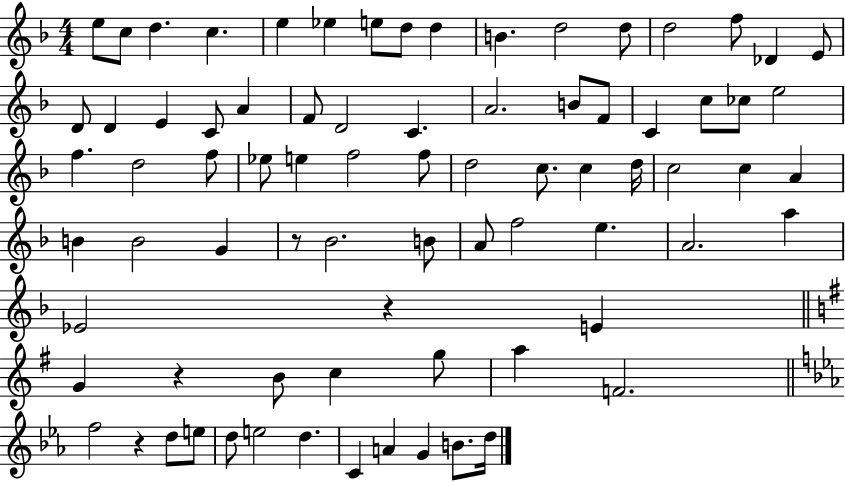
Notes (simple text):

E5/e C5/e D5/q. C5/q. E5/q Eb5/q E5/e D5/e D5/q B4/q. D5/h D5/e D5/h F5/e Db4/q E4/e D4/e D4/q E4/q C4/e A4/q F4/e D4/h C4/q. A4/h. B4/e F4/e C4/q C5/e Cb5/e E5/h F5/q. D5/h F5/e Eb5/e E5/q F5/h F5/e D5/h C5/e. C5/q D5/s C5/h C5/q A4/q B4/q B4/h G4/q R/e Bb4/h. B4/e A4/e F5/h E5/q. A4/h. A5/q Eb4/h R/q E4/q G4/q R/q B4/e C5/q G5/e A5/q F4/h. F5/h R/q D5/e E5/e D5/e E5/h D5/q. C4/q A4/q G4/q B4/e. D5/s